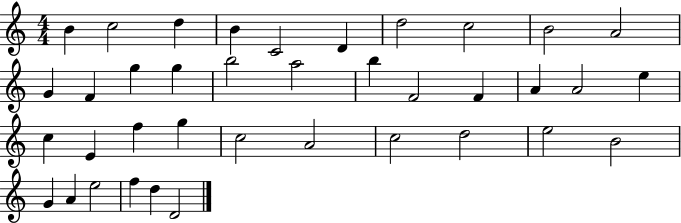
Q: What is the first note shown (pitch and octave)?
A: B4